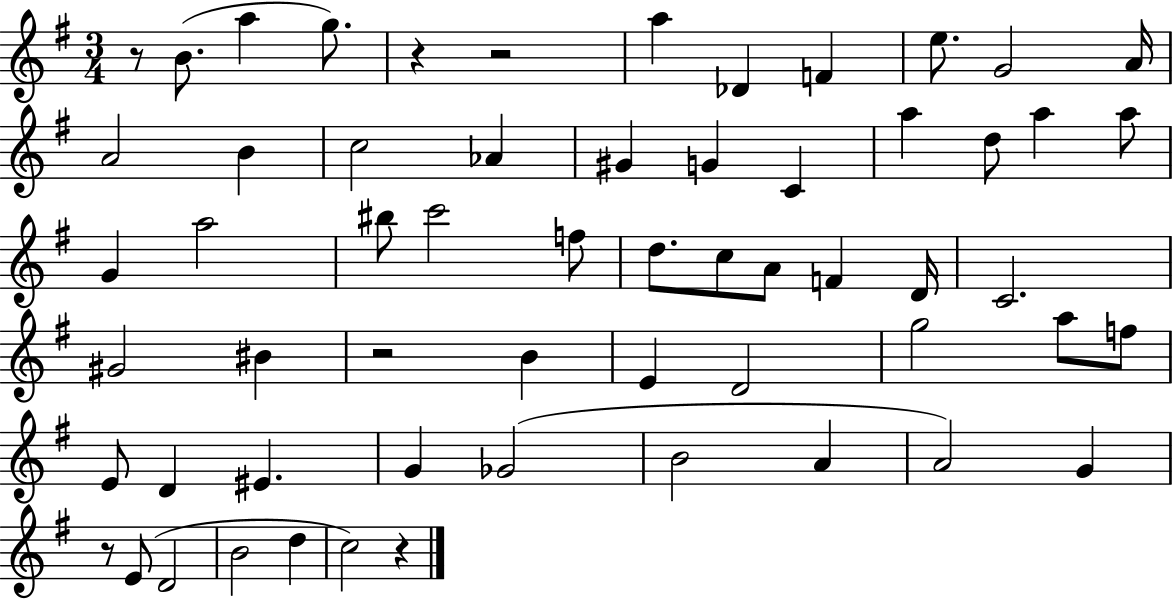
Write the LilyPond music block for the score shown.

{
  \clef treble
  \numericTimeSignature
  \time 3/4
  \key g \major
  r8 b'8.( a''4 g''8.) | r4 r2 | a''4 des'4 f'4 | e''8. g'2 a'16 | \break a'2 b'4 | c''2 aes'4 | gis'4 g'4 c'4 | a''4 d''8 a''4 a''8 | \break g'4 a''2 | bis''8 c'''2 f''8 | d''8. c''8 a'8 f'4 d'16 | c'2. | \break gis'2 bis'4 | r2 b'4 | e'4 d'2 | g''2 a''8 f''8 | \break e'8 d'4 eis'4. | g'4 ges'2( | b'2 a'4 | a'2) g'4 | \break r8 e'8( d'2 | b'2 d''4 | c''2) r4 | \bar "|."
}